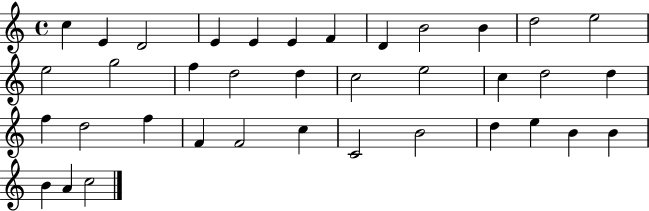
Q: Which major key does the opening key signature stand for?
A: C major